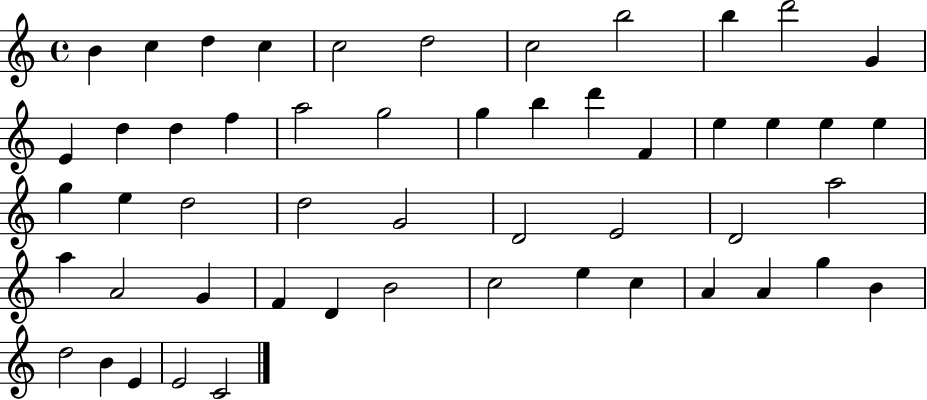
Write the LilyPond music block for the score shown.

{
  \clef treble
  \time 4/4
  \defaultTimeSignature
  \key c \major
  b'4 c''4 d''4 c''4 | c''2 d''2 | c''2 b''2 | b''4 d'''2 g'4 | \break e'4 d''4 d''4 f''4 | a''2 g''2 | g''4 b''4 d'''4 f'4 | e''4 e''4 e''4 e''4 | \break g''4 e''4 d''2 | d''2 g'2 | d'2 e'2 | d'2 a''2 | \break a''4 a'2 g'4 | f'4 d'4 b'2 | c''2 e''4 c''4 | a'4 a'4 g''4 b'4 | \break d''2 b'4 e'4 | e'2 c'2 | \bar "|."
}